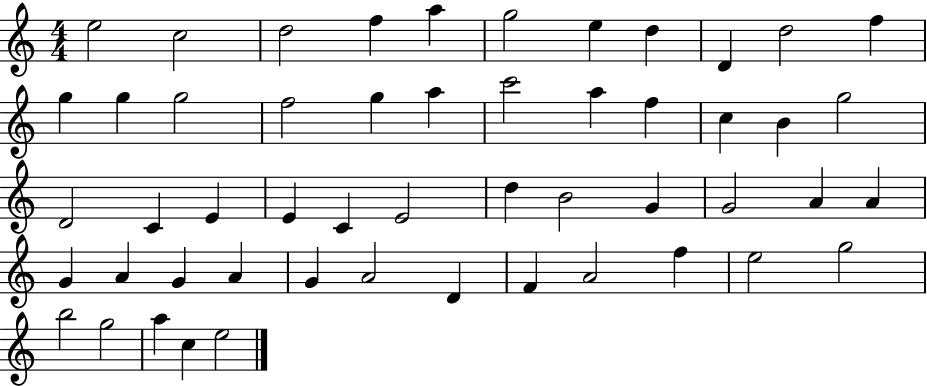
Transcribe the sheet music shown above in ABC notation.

X:1
T:
M:4/4
L:1/8
K:C
e4 c4 | d4 f2 a2 | g4 e2 d2 | D2 d4 f2 |
g2 g2 g4 | f4 g2 a2 | c'4 a2 f2 | c2 B2 g4 |
D4 C2 E2 | E2 C2 E4 | d2 B4 G2 | G4 A2 A2 |
G2 A2 G2 A2 | G2 A4 D2 | F2 A4 f2 | e4 g4 |
b4 g4 | a2 c2 e4 |]